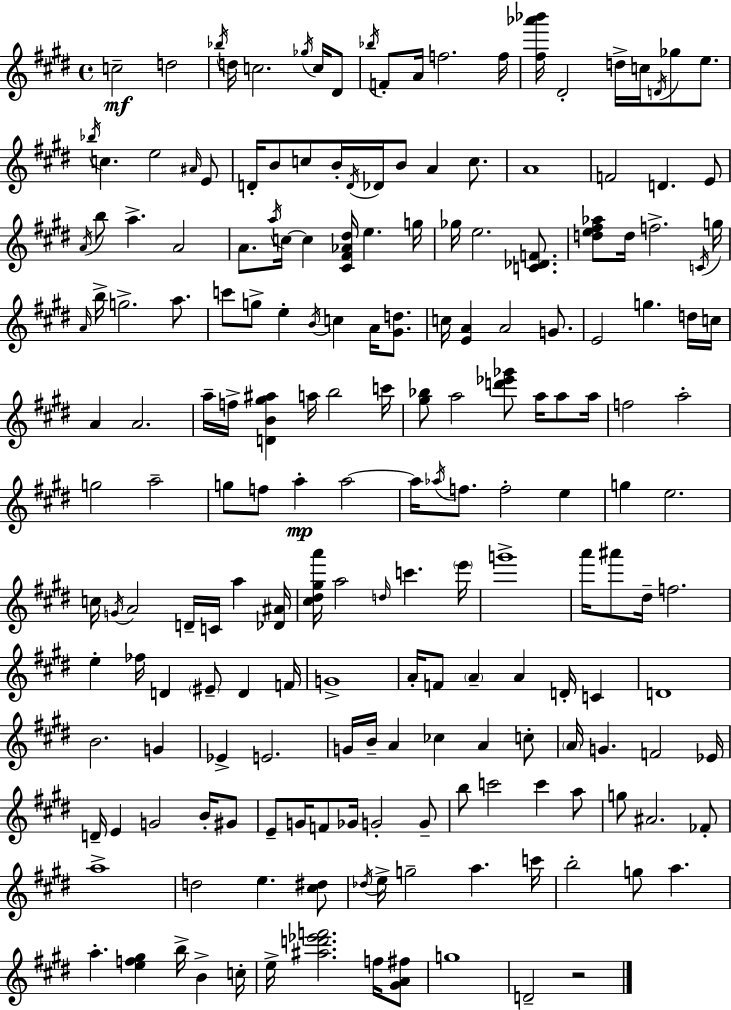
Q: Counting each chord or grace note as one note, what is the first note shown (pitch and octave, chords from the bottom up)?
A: C5